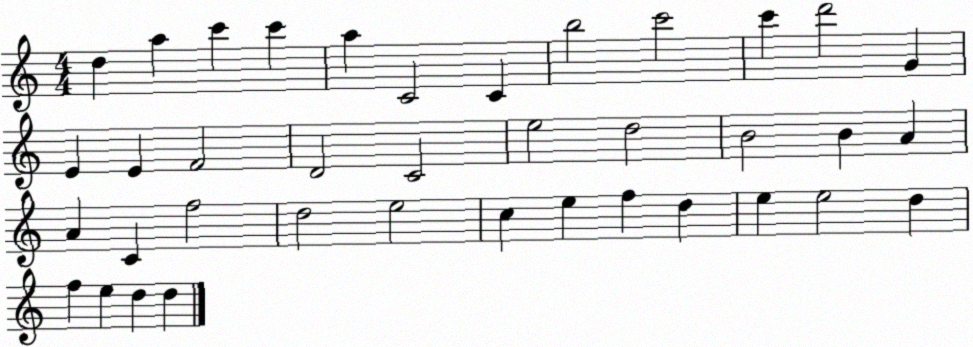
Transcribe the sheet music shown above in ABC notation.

X:1
T:
M:4/4
L:1/8
K:C
d2 a2 c'2 c'2 | a2 C4 C2 | b4 c'4 | c'2 d'4 G2 |
E2 E2 F4 | D4 C4 | e4 d4 | B4 B2 A2 |
A2 C2 f4 | d4 e4 | c2 e2 f2 d2 | e2 e4 d2 |
f2 e2 d2 d2 |]